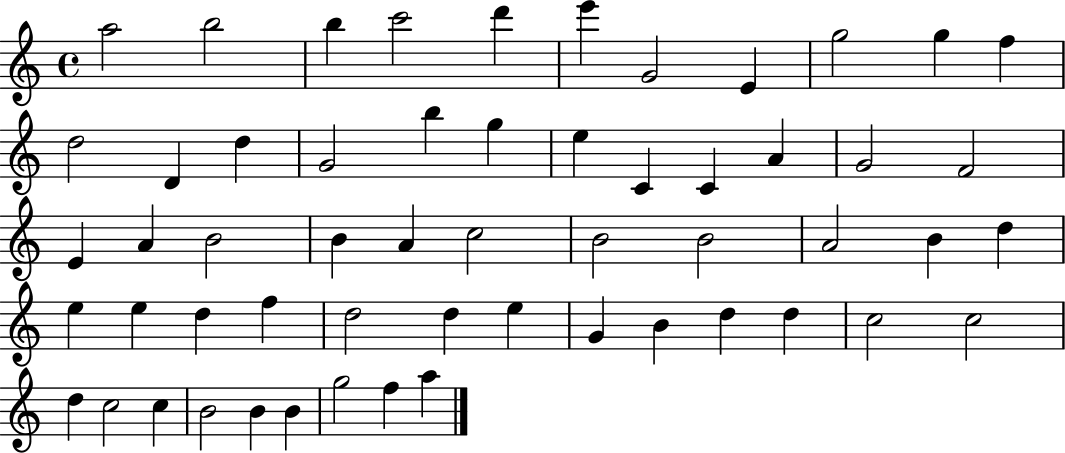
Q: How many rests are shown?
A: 0